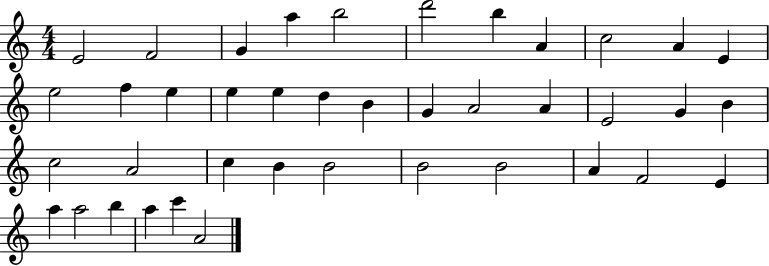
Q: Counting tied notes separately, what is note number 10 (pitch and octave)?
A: A4